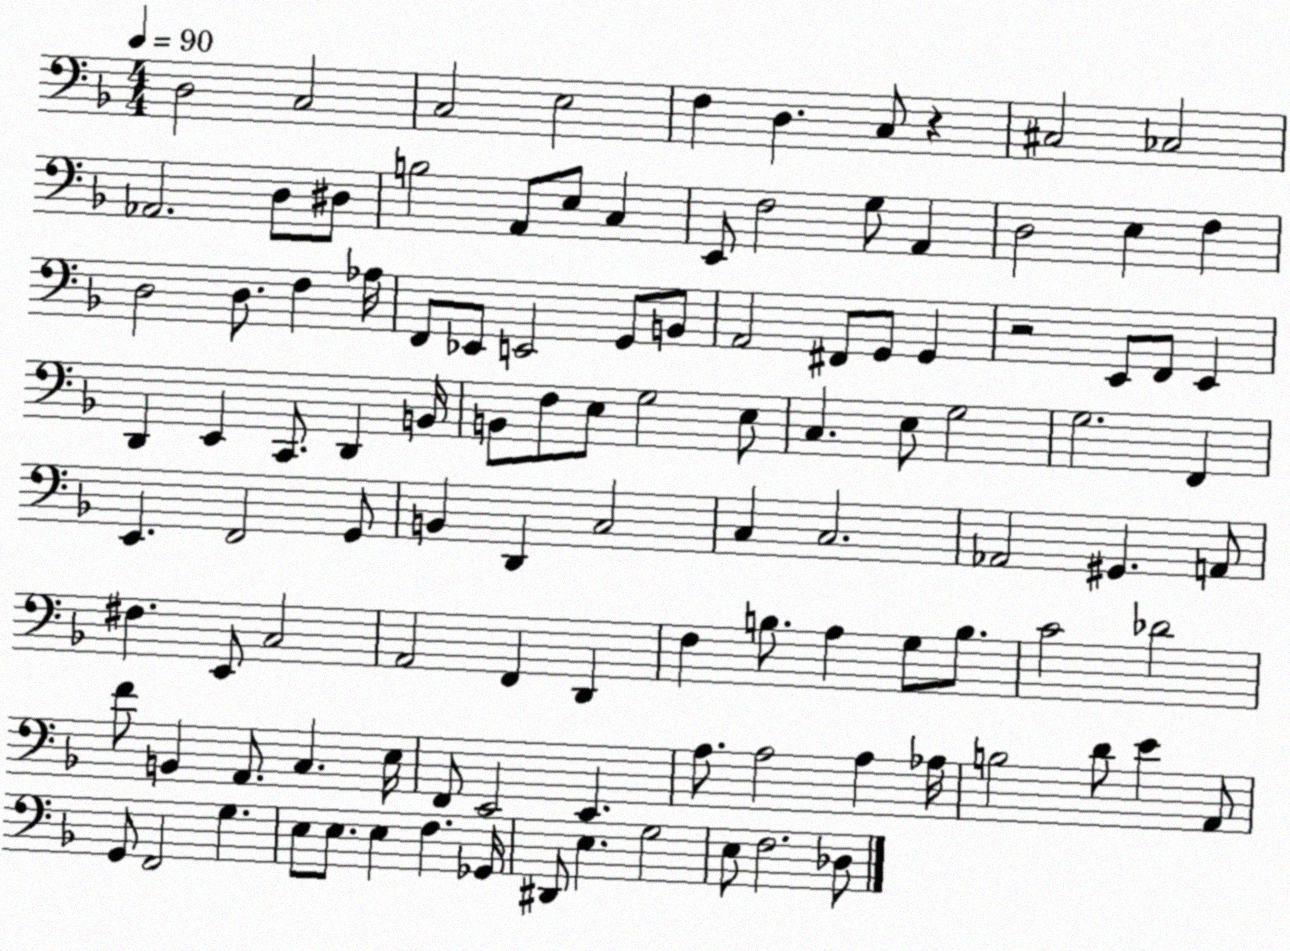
X:1
T:
M:4/4
L:1/8
Q:1/4=90
K:F clef=bass
D,4 C,4 | C,4 E,4 | F,2 D,3 C, z2 | ^C,4 _C,4 |
_A,,6 D, ^D, | =B,4 A,, E, C,2 | E,, F,4 G, A,,2 | D,4 E,2 F,2 |
D,4 D,3/2 F,2 _A,/2 | F,, _E,, =E,,4 G,, =B,, | A,,4 ^F,, G,, G,,2 | z4 E,, F,, E,,2 |
D,,2 E,,2 C,,3/2 D,,2 =B,,/2 | =B,, F, E, G,4 E, | C,3 E, G,4 | G,6 F,,2 |
E,,3 F,,4 G,, | =B,,2 D,,2 C,4 | C,2 C,6 | _A,,4 ^G,,3 =A,, |
^F,3 E,, C,4 | A,,4 F,,2 D,,2 | F,2 =B,3/2 A,2 G, =B,3/2 | C4 _D4 |
F =B,,2 A,,3/2 C,3 E,/2 | F,, E,,4 E,,3 | A,3/2 A,4 A,2 _A,/2 | =B,4 D E2 A,, |
G,, F,,4 G,3 | E, E,3/2 E,2 F,3 _G,,/2 | ^D,, E,3 G,4 | E, F,6 _D, |]